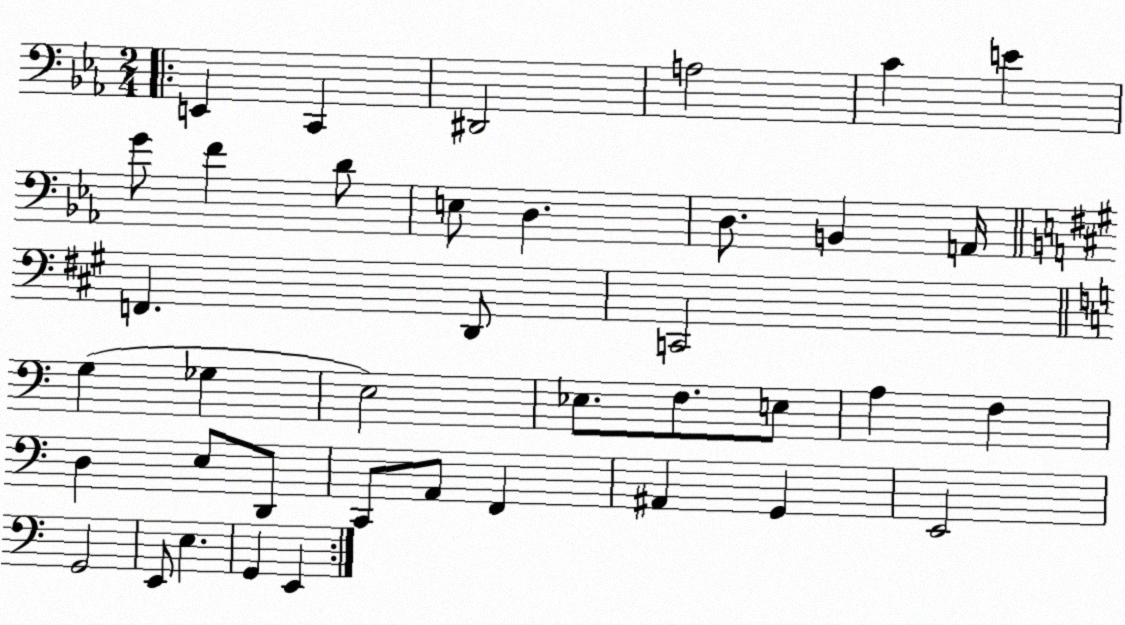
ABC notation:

X:1
T:
M:2/4
L:1/8
K:Eb clef=bass
|: =E,,2 C,,2 | ^D,,4 | =A,4 | C2 =E2 |
G F2 D | =E, D,3 | D,3/2 =B,,2 =A,,/2 ||
K:A clef=bass
=F,,3 D,, | =C,,4 ||
K:C clef=bass
(G,2 _G,2 | E,4) | _E,3/2 F,3/2 =E, | A,2 F,2 |
D,2 E, D,, | C,, A,, F,,2 | ^A,,2 G,,2 | E,,4 |
G,,4 | E,, E,3 | G,,2 E,,2 :|